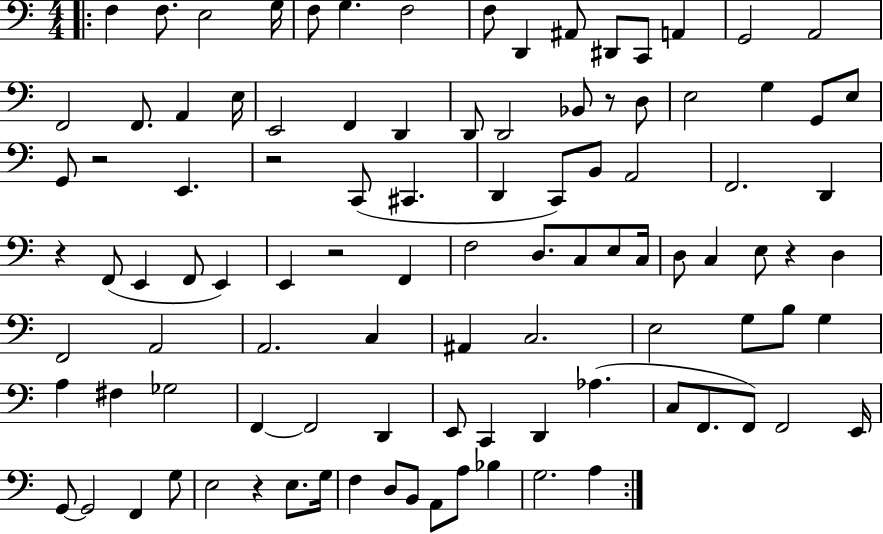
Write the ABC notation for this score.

X:1
T:
M:4/4
L:1/8
K:C clef=bass
|: F,2 F,3/2 E,4 G,/2 | F, G,3 F,4 | F, D,,2 ^A,, ^D,, C,, =A,,2 | G,,4 A,,4 |
F,,4 F,,3/2 A,,2 E,/2 | E,,4 F,,2 D,,2 | D,, D,,4 _B,, z D, | E,4 G,2 G,, E, |
G,, z4 E,,3 | z4 (C,, ^C,,3 | D,,2 C,,) B,, A,,4 | F,,6 D,,2 |
z2 (F,, E,,2 F,, E,,2) | E,,2 z4 F,,2 | F,4 D,3/2 C, E, C,/2 | D, C,2 E, z2 D,2 |
F,,4 A,,4 | A,,6 C,2 | ^A,,2 C,6 | E,4 G, B, G,2 |
A,2 ^F,2 _G,4 | F,,2- F,,4 D,,2 | E,, C,,2 D,,2 (_A,3 | C, F,,3/2 F,,) F,,4 E,,/2 |
G,,- G,,4 F,,2 G, | E,4 z2 E,3/2 G,/2 | F,2 D, B,, A,, A, _B,2 | G,6 A,2 :|